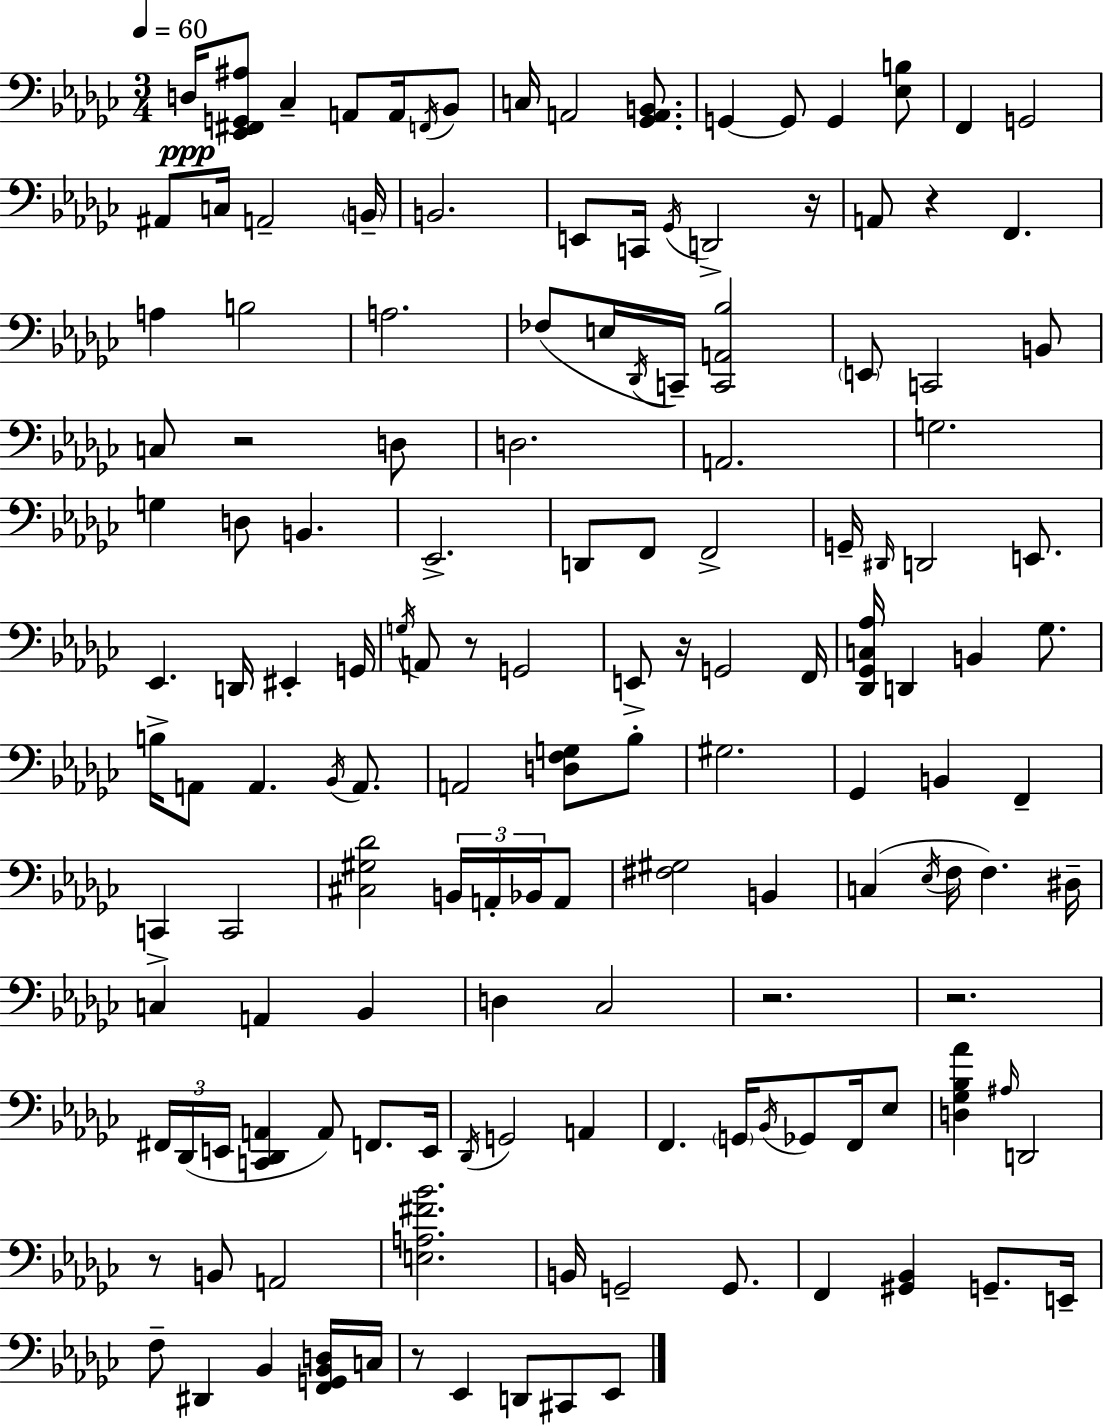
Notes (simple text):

D3/s [Eb2,F#2,G2,A#3]/e Cb3/q A2/e A2/s {F2/s} Bb2/e C3/s A2/h [Gb2,A2,B2]/e. G2/q G2/e G2/q [Eb3,B3]/e F2/q G2/h A#2/e C3/s A2/h B2/s B2/h. E2/e C2/s {Gb2/s} D2/h R/s A2/e R/q F2/q. A3/q B3/h A3/h. Fb3/e E3/s {Db2/s} C2/s [C2,A2,Bb3]/h E2/e C2/h B2/e C3/e R/h D3/e D3/h. A2/h. G3/h. G3/q D3/e B2/q. Eb2/h. D2/e F2/e F2/h G2/s {D#2/s} D2/h E2/e. Eb2/q. D2/s E#2/q G2/s {G3/s} A2/e R/e G2/h E2/e R/s G2/h F2/s [Db2,Gb2,C3,Ab3]/s D2/q B2/q Gb3/e. B3/s A2/e A2/q. {Bb2/s} A2/e. A2/h [D3,F3,G3]/e Bb3/e G#3/h. Gb2/q B2/q F2/q C2/q C2/h [C#3,G#3,Db4]/h 3(B2/s A2/s Bb2/s) A2/e [F#3,G#3]/h B2/q C3/q {Eb3/s} F3/s F3/q. D#3/s C3/q A2/q Bb2/q D3/q Cb3/h R/h. R/h. 3(F#2/s Db2/s E2/s) [C2,Db2,A2]/q A2/e F2/e. E2/s {Db2/s} G2/h A2/q F2/q. G2/s {Bb2/s} Gb2/e F2/s Eb3/e [D3,Gb3,Bb3,Ab4]/q {A#3/s} D2/h R/e B2/e A2/h [E3,A3,F#4,Bb4]/h. B2/s G2/h G2/e. F2/q [G#2,Bb2]/q G2/e. E2/s F3/e D#2/q Bb2/q [F2,G2,Bb2,D3]/s C3/s R/e Eb2/q D2/e C#2/e Eb2/e